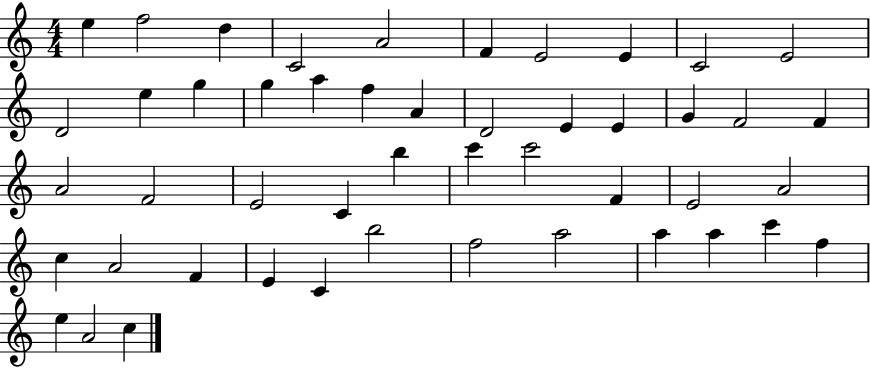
{
  \clef treble
  \numericTimeSignature
  \time 4/4
  \key c \major
  e''4 f''2 d''4 | c'2 a'2 | f'4 e'2 e'4 | c'2 e'2 | \break d'2 e''4 g''4 | g''4 a''4 f''4 a'4 | d'2 e'4 e'4 | g'4 f'2 f'4 | \break a'2 f'2 | e'2 c'4 b''4 | c'''4 c'''2 f'4 | e'2 a'2 | \break c''4 a'2 f'4 | e'4 c'4 b''2 | f''2 a''2 | a''4 a''4 c'''4 f''4 | \break e''4 a'2 c''4 | \bar "|."
}